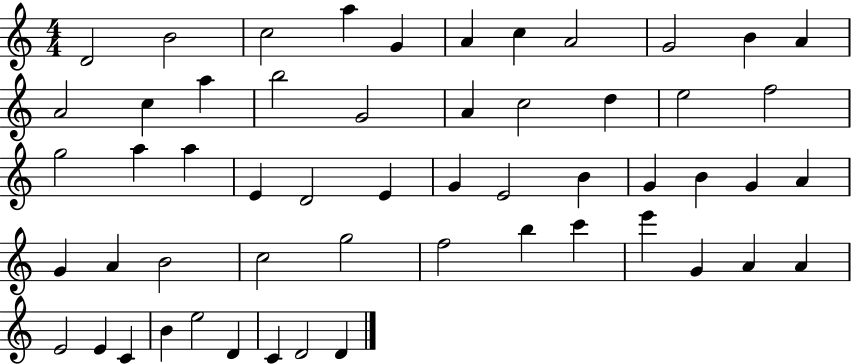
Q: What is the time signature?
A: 4/4